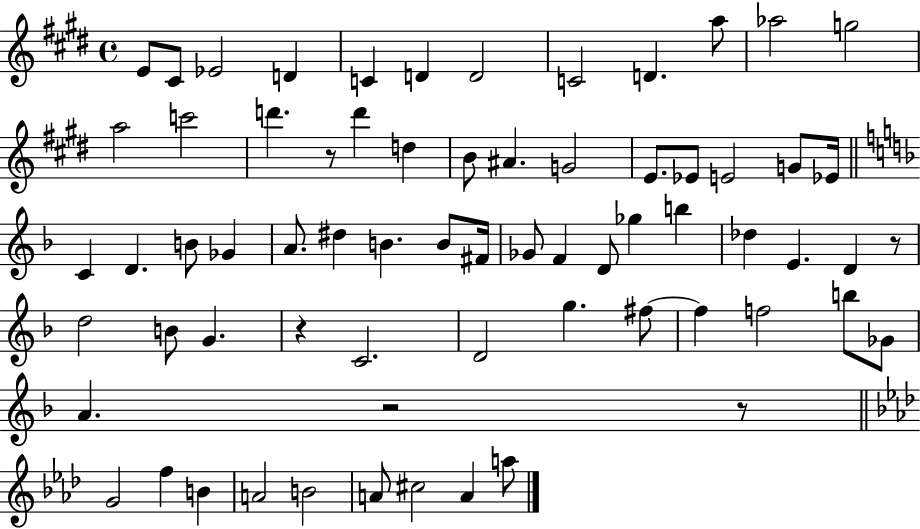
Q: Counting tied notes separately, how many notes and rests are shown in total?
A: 68